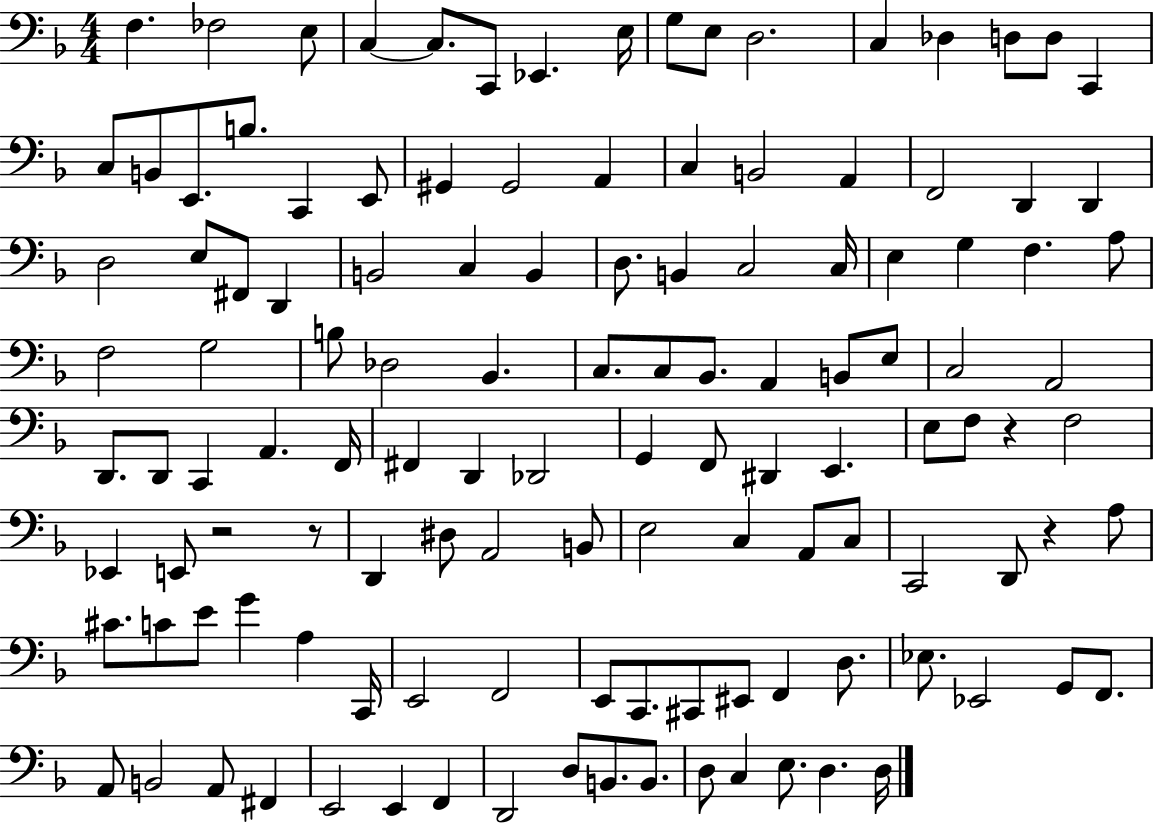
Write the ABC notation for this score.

X:1
T:
M:4/4
L:1/8
K:F clef=bass
F,3 _F,4 E, | C,2- C,3/2 C,, _E,,3 =E,/2 | G, E, D,6 | C,2 _D,2 =D, =D, C,,2 |
C, =B,, E,,3/2 =B,3/2 C,,2 E,, | ^G,,2 ^G,,4 A,,2 | C,2 =B,,4 A,,2 | F,,4 D,,2 D,,2 |
D,4 E, ^F,, D,,2 | =B,,4 C,2 =B,,2 | D,3/2 =B,,2 C,4 C,/2 | E,2 G,2 F,3 A, |
F,4 G,4 | =B, _D,4 _B,,3 | C,3/2 C, B,,3/2 A,,2 =B,, E, | C,4 A,,4 |
D,,3/2 D,, C,,2 A,,3 F,,/2 | ^F,,2 D,,2 _D,,4 | G,,2 F,, ^D,,2 E,,3 | E, F, z2 F,4 |
_E,,2 =E,, z4 z | D,,2 ^D, A,,4 =B,, | E,4 C,2 A,, C, | C,,4 D,, z2 A, |
^C3/2 =C E G2 A,2 =C,,/2 | E,,4 F,,4 | E,, C,,3/2 ^C,, ^E,, F,,2 D,3/2 | _E,3/2 _E,,4 G,, F,,3/2 |
A,, =B,,4 A,, ^F,,2 | E,,4 E,,2 F,,2 | D,,4 D, =B,,3/2 =B,,3/2 | D, C,2 E,3/2 D,3 D,/2 |]